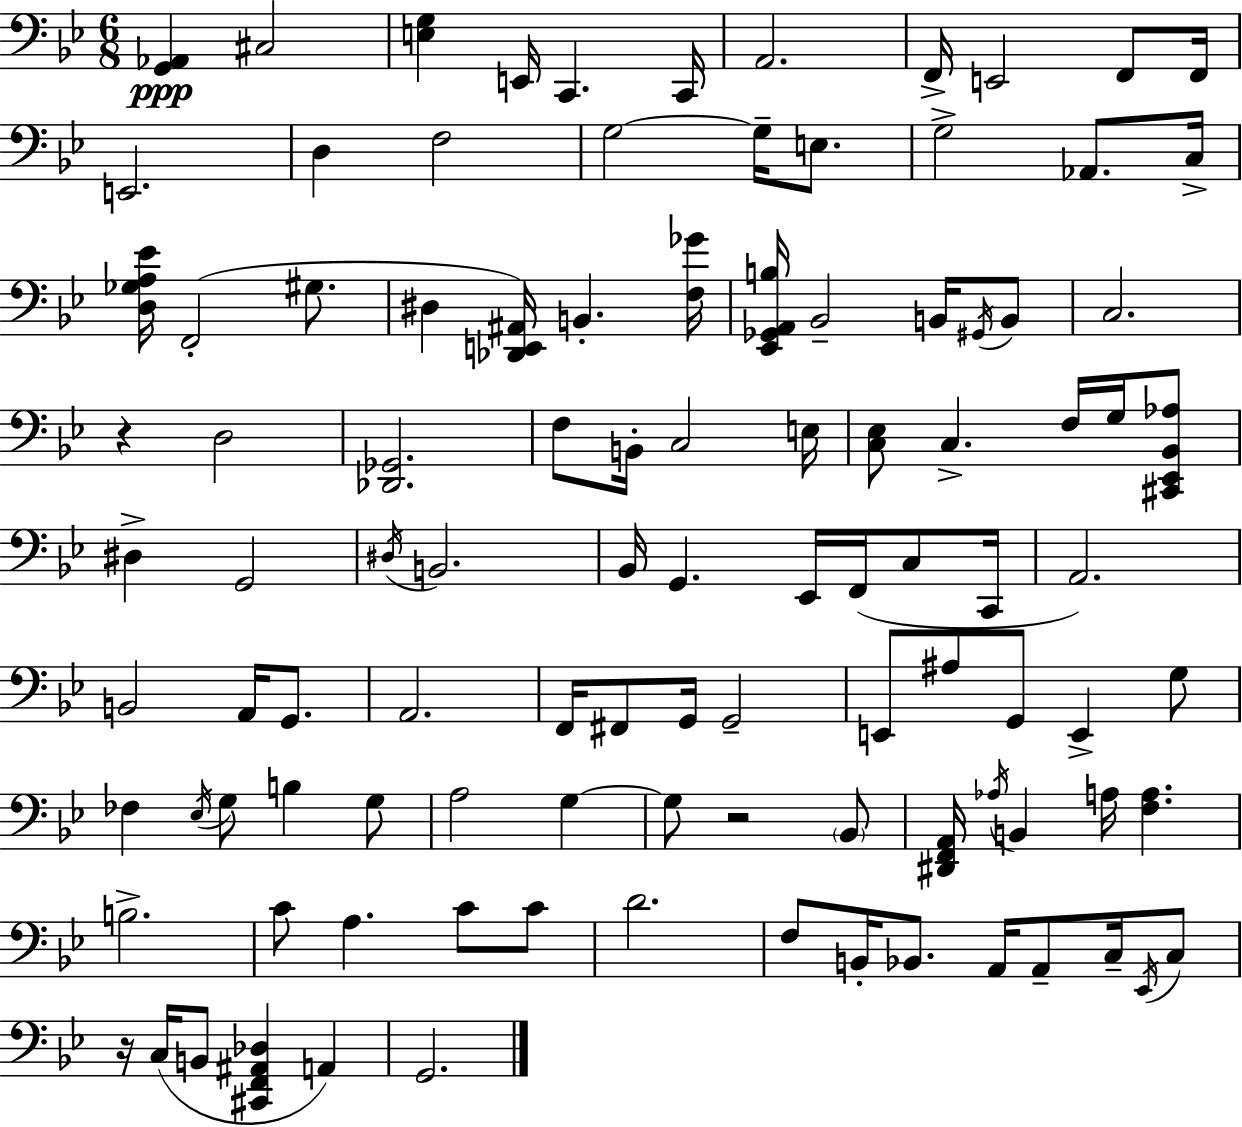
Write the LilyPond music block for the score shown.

{
  \clef bass
  \numericTimeSignature
  \time 6/8
  \key bes \major
  <g, aes,>4\ppp cis2 | <e g>4 e,16 c,4. c,16 | a,2. | f,16-> e,2 f,8 f,16 | \break e,2. | d4 f2 | g2~ g16-- e8. | g2-> aes,8. c16-> | \break <d ges a ees'>16 f,2-.( gis8. | dis4 <des, e, ais,>16) b,4.-. <f ges'>16 | <ees, ges, a, b>16 bes,2-- b,16 \acciaccatura { gis,16 } b,8 | c2. | \break r4 d2 | <des, ges,>2. | f8 b,16-. c2 e16 | <c ees>8 c4.-> f16 g16 <cis, ees, bes, aes>8 | \break dis4-> g,2 | \acciaccatura { dis16 } b,2. | bes,16 g,4. ees,16 f,16( c8 c,16 | a,2.) | \break b,2 a,16 g,8. | a,2. | f,16 fis,8 g,16 g,2-- | e,8 ais8 g,8 e,4-> g8 | \break fes4 \acciaccatura { ees16 } g8 b4 g8 | a2 g4~ | g8 r2 \parenthesize bes,8 | <dis, f, a,>16 \acciaccatura { aes16 } b,4 a16 <f a>4. | \break b2.-> | c'8 a4. c'8 c'8 | d'2. | f8 b,16-. bes,8. a,16 a,8-- c16-- \acciaccatura { ees,16 } c8 | \break r16 c16( b,8 <cis, f, ais, des>4 a,4) | g,2. | \bar "|."
}